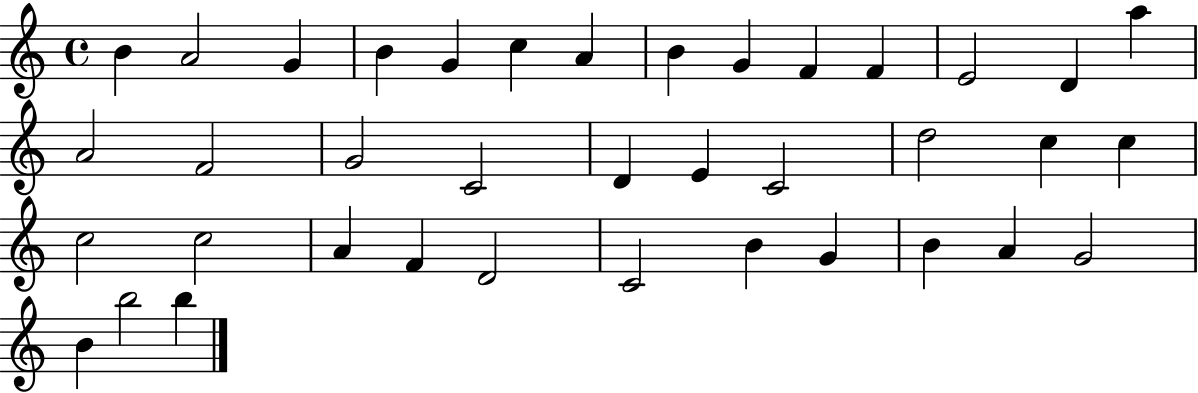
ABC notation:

X:1
T:
M:C
L:1/8
K:C
B2 A4 G2 | B2 G2 c2 A2 | B2 G2 F2 F2 | E4 D2 a2 |
A4 F4 | G4 C4 | D2 E2 C4 | d4 c2 c2 |
c4 c4 | A2 F2 D4 | C4 B2 G2 | B2 A2 G4 |
B2 b4 b2 |]